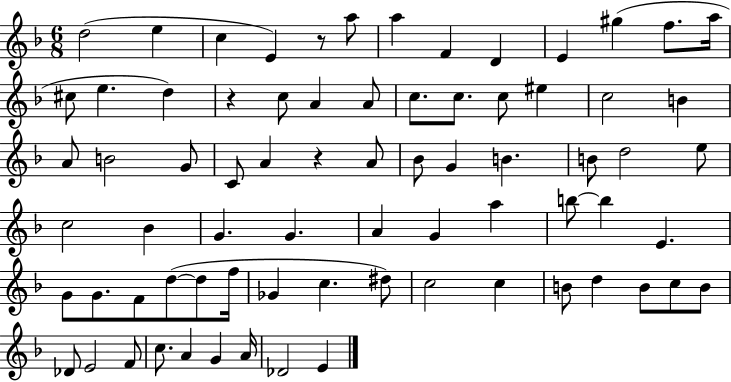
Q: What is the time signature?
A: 6/8